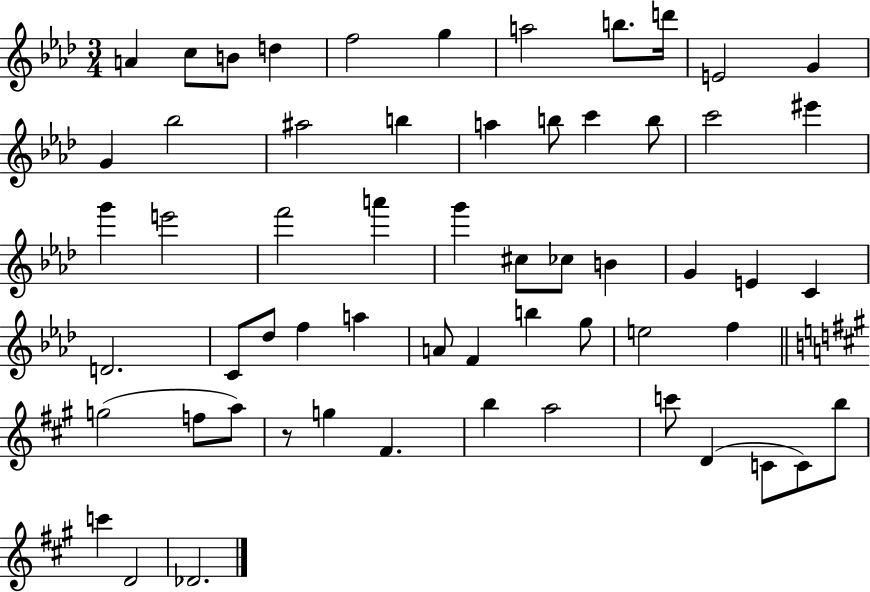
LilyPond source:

{
  \clef treble
  \numericTimeSignature
  \time 3/4
  \key aes \major
  a'4 c''8 b'8 d''4 | f''2 g''4 | a''2 b''8. d'''16 | e'2 g'4 | \break g'4 bes''2 | ais''2 b''4 | a''4 b''8 c'''4 b''8 | c'''2 eis'''4 | \break g'''4 e'''2 | f'''2 a'''4 | g'''4 cis''8 ces''8 b'4 | g'4 e'4 c'4 | \break d'2. | c'8 des''8 f''4 a''4 | a'8 f'4 b''4 g''8 | e''2 f''4 | \break \bar "||" \break \key a \major g''2( f''8 a''8) | r8 g''4 fis'4. | b''4 a''2 | c'''8 d'4( c'8 c'8) b''8 | \break c'''4 d'2 | des'2. | \bar "|."
}